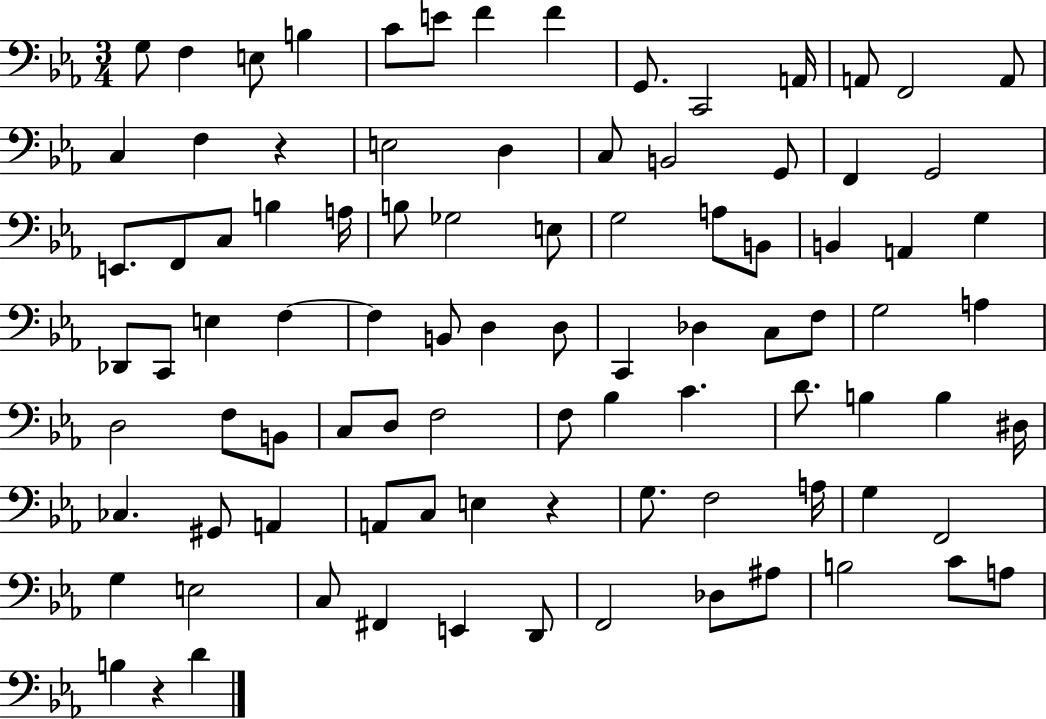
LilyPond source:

{
  \clef bass
  \numericTimeSignature
  \time 3/4
  \key ees \major
  g8 f4 e8 b4 | c'8 e'8 f'4 f'4 | g,8. c,2 a,16 | a,8 f,2 a,8 | \break c4 f4 r4 | e2 d4 | c8 b,2 g,8 | f,4 g,2 | \break e,8. f,8 c8 b4 a16 | b8 ges2 e8 | g2 a8 b,8 | b,4 a,4 g4 | \break des,8 c,8 e4 f4~ | f4 b,8 d4 d8 | c,4 des4 c8 f8 | g2 a4 | \break d2 f8 b,8 | c8 d8 f2 | f8 bes4 c'4. | d'8. b4 b4 dis16 | \break ces4. gis,8 a,4 | a,8 c8 e4 r4 | g8. f2 a16 | g4 f,2 | \break g4 e2 | c8 fis,4 e,4 d,8 | f,2 des8 ais8 | b2 c'8 a8 | \break b4 r4 d'4 | \bar "|."
}